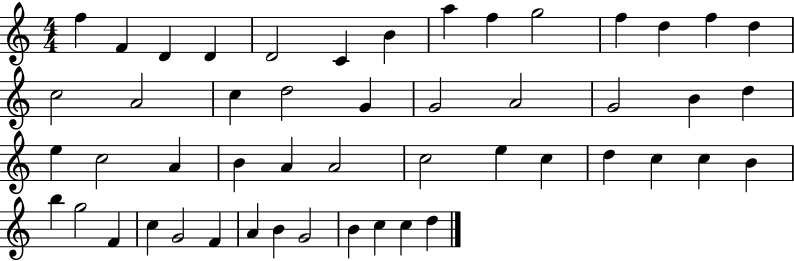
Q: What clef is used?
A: treble